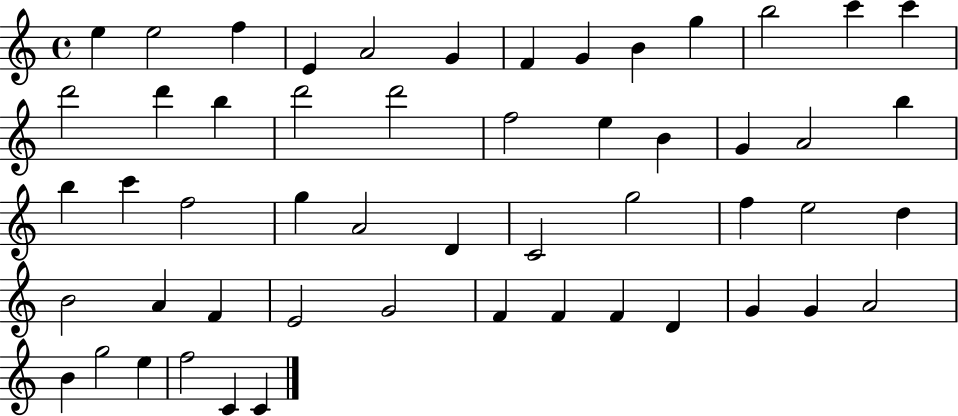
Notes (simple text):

E5/q E5/h F5/q E4/q A4/h G4/q F4/q G4/q B4/q G5/q B5/h C6/q C6/q D6/h D6/q B5/q D6/h D6/h F5/h E5/q B4/q G4/q A4/h B5/q B5/q C6/q F5/h G5/q A4/h D4/q C4/h G5/h F5/q E5/h D5/q B4/h A4/q F4/q E4/h G4/h F4/q F4/q F4/q D4/q G4/q G4/q A4/h B4/q G5/h E5/q F5/h C4/q C4/q